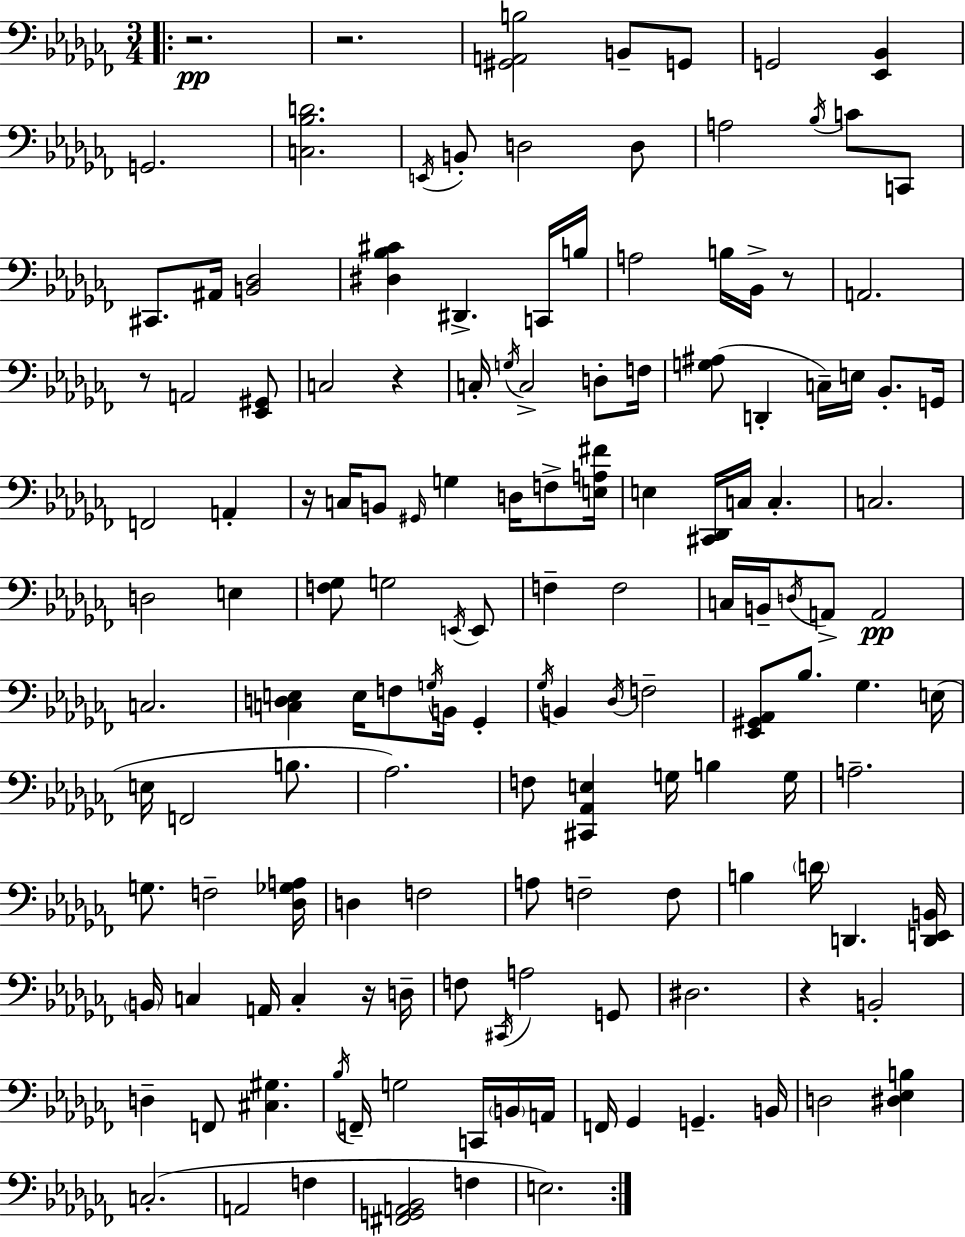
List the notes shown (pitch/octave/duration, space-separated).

R/h. R/h. [G#2,A2,B3]/h B2/e G2/e G2/h [Eb2,Bb2]/q G2/h. [C3,Bb3,D4]/h. {E2/s} B2/e D3/h D3/e A3/h {Bb3/s} C4/e C2/e C#2/e. A#2/s [B2,Db3]/h [D#3,Bb3,C#4]/q D#2/q. C2/s B3/s A3/h B3/s Bb2/s R/e A2/h. R/e A2/h [Eb2,G#2]/e C3/h R/q C3/s {G3/s} C3/h D3/e F3/s [G3,A#3]/e D2/q C3/s E3/s Bb2/e. G2/s F2/h A2/q R/s C3/s B2/e {G#2/s} G3/q D3/s F3/e [E3,A3,F#4]/s E3/q [C#2,Db2]/s C3/s C3/q. C3/h. D3/h E3/q [F3,Gb3]/e G3/h {E2/s} E2/e F3/q F3/h C3/s B2/s {D3/s} A2/e A2/h C3/h. [C3,D3,E3]/q E3/s F3/e {G3/s} B2/s Gb2/q {Gb3/s} B2/q {Db3/s} F3/h [Eb2,G#2,Ab2]/e Bb3/e. Gb3/q. E3/s E3/s F2/h B3/e. Ab3/h. F3/e [C#2,Ab2,E3]/q G3/s B3/q G3/s A3/h. G3/e. F3/h [Db3,Gb3,A3]/s D3/q F3/h A3/e F3/h F3/e B3/q D4/s D2/q. [D2,E2,B2]/s B2/s C3/q A2/s C3/q R/s D3/s F3/e {C#2/s} A3/h G2/e D#3/h. R/q B2/h D3/q F2/e [C#3,G#3]/q. {Bb3/s} F2/s G3/h C2/s B2/s A2/s F2/s Gb2/q G2/q. B2/s D3/h [D#3,Eb3,B3]/q C3/h. A2/h F3/q [F#2,G2,A2,Bb2]/h F3/q E3/h.